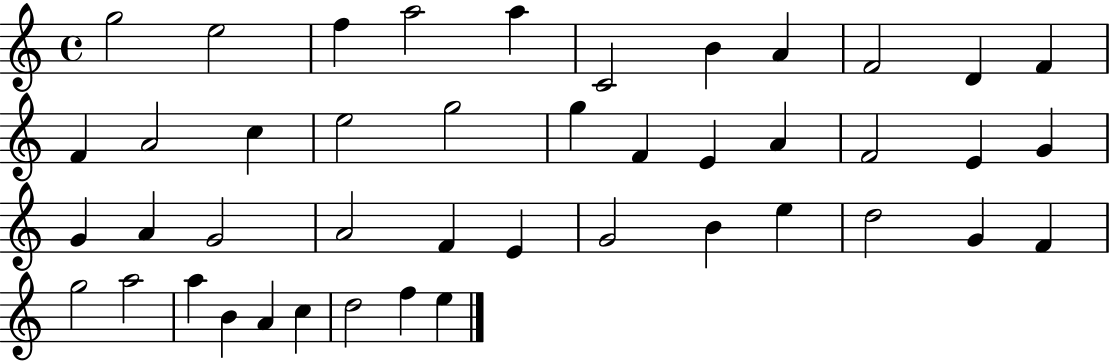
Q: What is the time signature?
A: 4/4